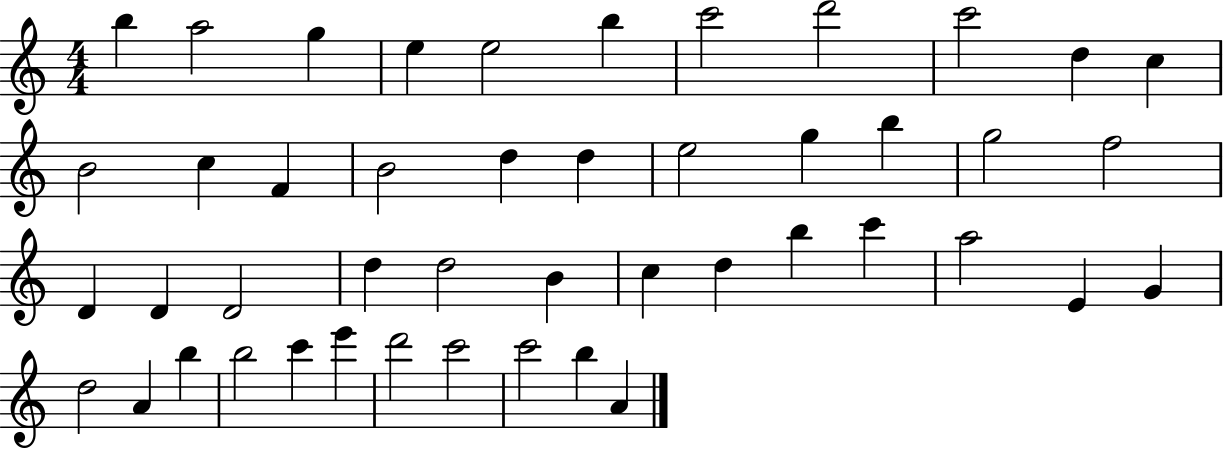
X:1
T:
M:4/4
L:1/8
K:C
b2 a4 g2 | e2 e4 b2 | c'4 d'4 | c'4 d2 c2 |
B4 c2 F2 | B4 d2 d2 | e4 g2 b2 | g4 f4 |
D2 D2 D4 | d2 d4 B2 | c2 d2 b2 c'2 | a4 E2 G2 |
d4 A2 b2 | b4 c'2 e'2 | d'4 c'4 | c'4 b2 A2 |]